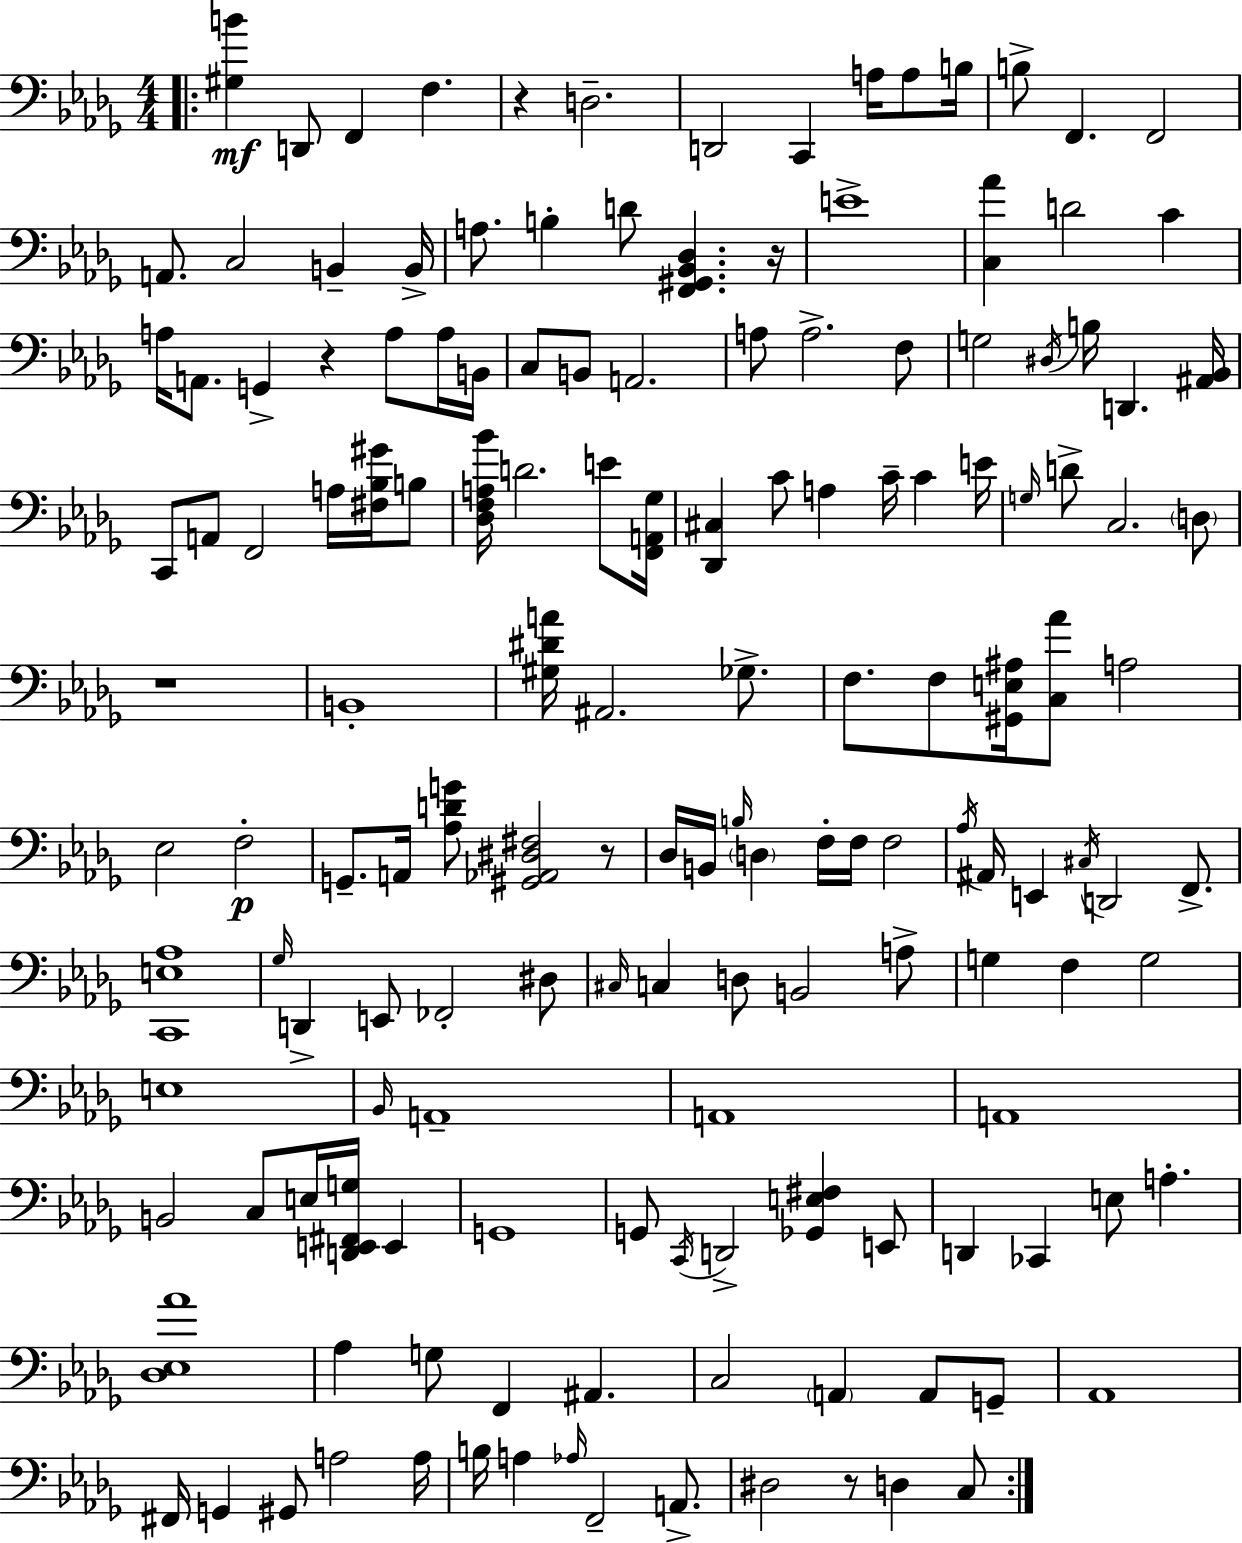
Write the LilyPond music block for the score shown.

{
  \clef bass
  \numericTimeSignature
  \time 4/4
  \key bes \minor
  \repeat volta 2 { \bar ".|:" <gis b'>4\mf d,8 f,4 f4. | r4 d2.-- | d,2 c,4 a16 a8 b16 | b8-> f,4. f,2 | \break a,8. c2 b,4-- b,16-> | a8. b4-. d'8 <f, gis, bes, des>4. r16 | e'1-> | <c aes'>4 d'2 c'4 | \break a16 a,8. g,4-> r4 a8 a16 b,16 | c8 b,8 a,2. | a8 a2.-> f8 | g2 \acciaccatura { dis16 } b16 d,4. <ais, bes,>16 | \break c,8 a,8 f,2 a16 <fis bes gis'>16 b8 | <des f a bes'>16 d'2. e'8 <f, a, ges>16 | <des, cis>4 c'8 a4 c'16-- c'4 e'16 | \grace { g16 } d'8-> c2. \parenthesize d8 | \break r1 | b,1-. | <gis dis' a'>16 ais,2. ges8.-> | f8. f8 <gis, e ais>16 <c aes'>8 a2 | \break ees2 f2-.\p | g,8.-- a,16 <aes d' g'>8 <gis, aes, dis fis>2 r8 | des16 b,16 \grace { b16 } \parenthesize d4 f16-. f16 f2 | \acciaccatura { aes16 } ais,16 e,4 \acciaccatura { cis16 } d,2 f,8.-> | \break <c, e aes>1 | \grace { ges16 } d,4-> e,8 fes,2-. dis8 | \grace { cis16 } c4 d8 b,2 a8-> | g4 f4 g2 | \break e1 | \grace { bes,16 } a,1-- | a,1 | a,1 | \break b,2 c8 e16 <d, e, fis, g>16 e,4 | g,1 | g,8 \acciaccatura { c,16 } d,2-> <ges, e fis>4 e,8 | d,4 ces,4 e8 a4.-. | \break <des ees aes'>1 | aes4 g8 f,4 ais,4. | c2 \parenthesize a,4 a,8 g,8-- | aes,1 | \break fis,16 g,4 gis,8 a2 a16 | b16 a4 \grace { aes16 } f,2-- a,8.-> | dis2 r8 d4 c8 | }
}